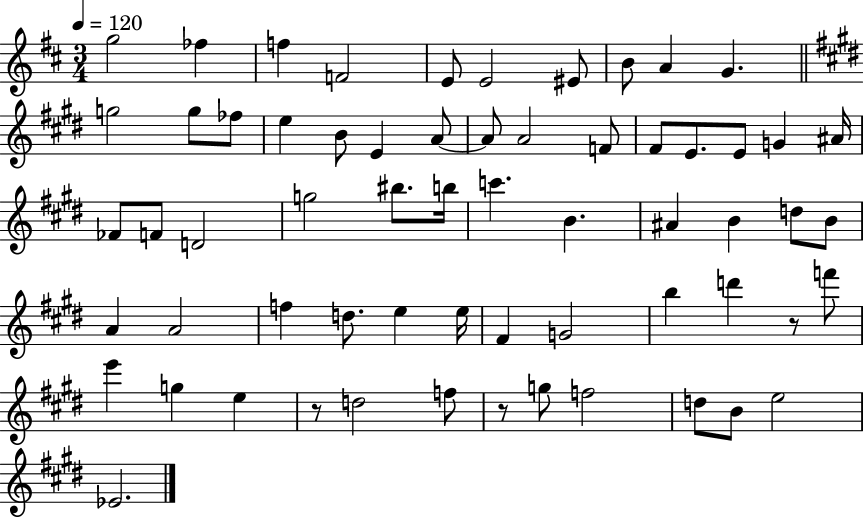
{
  \clef treble
  \numericTimeSignature
  \time 3/4
  \key d \major
  \tempo 4 = 120
  g''2 fes''4 | f''4 f'2 | e'8 e'2 eis'8 | b'8 a'4 g'4. | \break \bar "||" \break \key e \major g''2 g''8 fes''8 | e''4 b'8 e'4 a'8~ | a'8 a'2 f'8 | fis'8 e'8. e'8 g'4 ais'16 | \break fes'8 f'8 d'2 | g''2 bis''8. b''16 | c'''4. b'4. | ais'4 b'4 d''8 b'8 | \break a'4 a'2 | f''4 d''8. e''4 e''16 | fis'4 g'2 | b''4 d'''4 r8 f'''8 | \break e'''4 g''4 e''4 | r8 d''2 f''8 | r8 g''8 f''2 | d''8 b'8 e''2 | \break ees'2. | \bar "|."
}